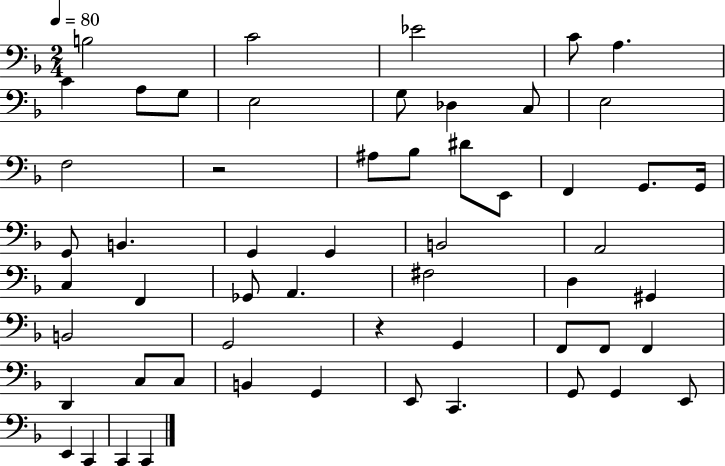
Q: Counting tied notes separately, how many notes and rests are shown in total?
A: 56